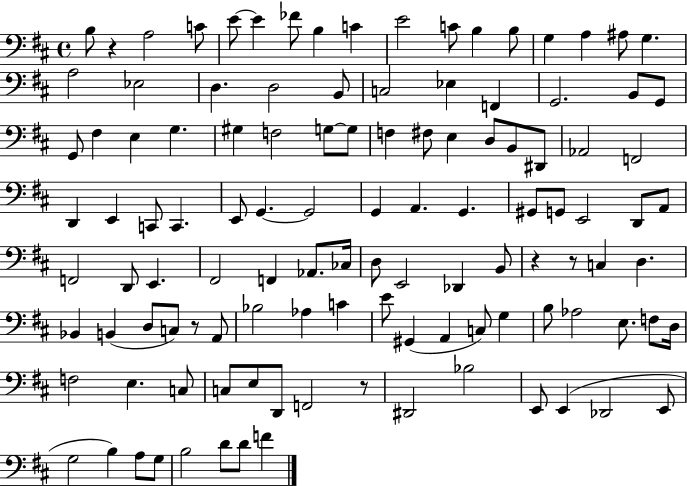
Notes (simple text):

B3/e R/q A3/h C4/e E4/e E4/q Fb4/e B3/q C4/q E4/h C4/e B3/q B3/e G3/q A3/q A#3/e G3/q. A3/h Eb3/h D3/q. D3/h B2/e C3/h Eb3/q F2/q G2/h. B2/e G2/e G2/e F#3/q E3/q G3/q. G#3/q F3/h G3/e G3/e F3/q F#3/e E3/q D3/e B2/e D#2/e Ab2/h F2/h D2/q E2/q C2/e C2/q. E2/e G2/q. G2/h G2/q A2/q. G2/q. G#2/e G2/e E2/h D2/e A2/e F2/h D2/e E2/q. F#2/h F2/q Ab2/e. Cb3/s D3/e E2/h Db2/q B2/e R/q R/e C3/q D3/q. Bb2/q B2/q D3/e C3/e R/e A2/e Bb3/h Ab3/q C4/q E4/e G#2/q A2/q C3/e G3/q B3/e Ab3/h E3/e. F3/e D3/s F3/h E3/q. C3/e C3/e E3/e D2/e F2/h R/e D#2/h Bb3/h E2/e E2/q Db2/h E2/e G3/h B3/q A3/e G3/e B3/h D4/e D4/e F4/q